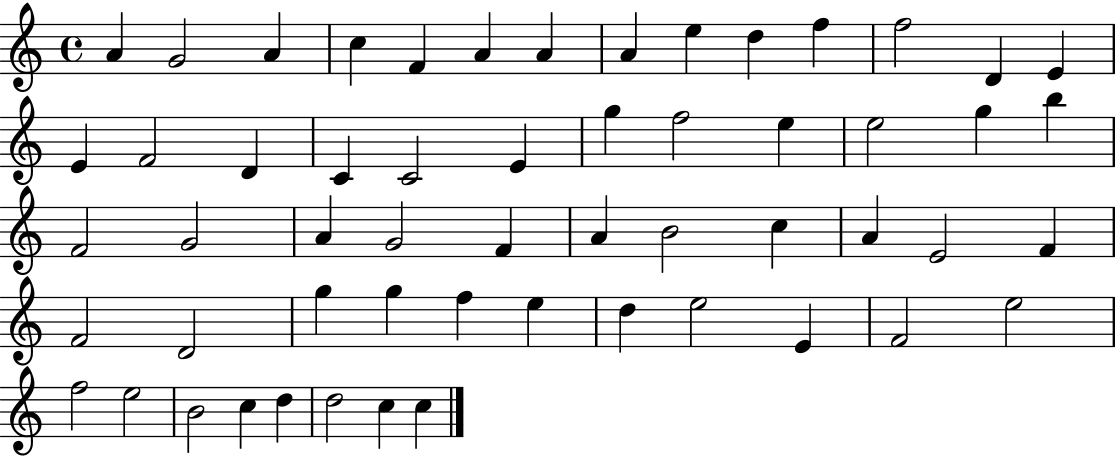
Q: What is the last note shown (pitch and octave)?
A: C5